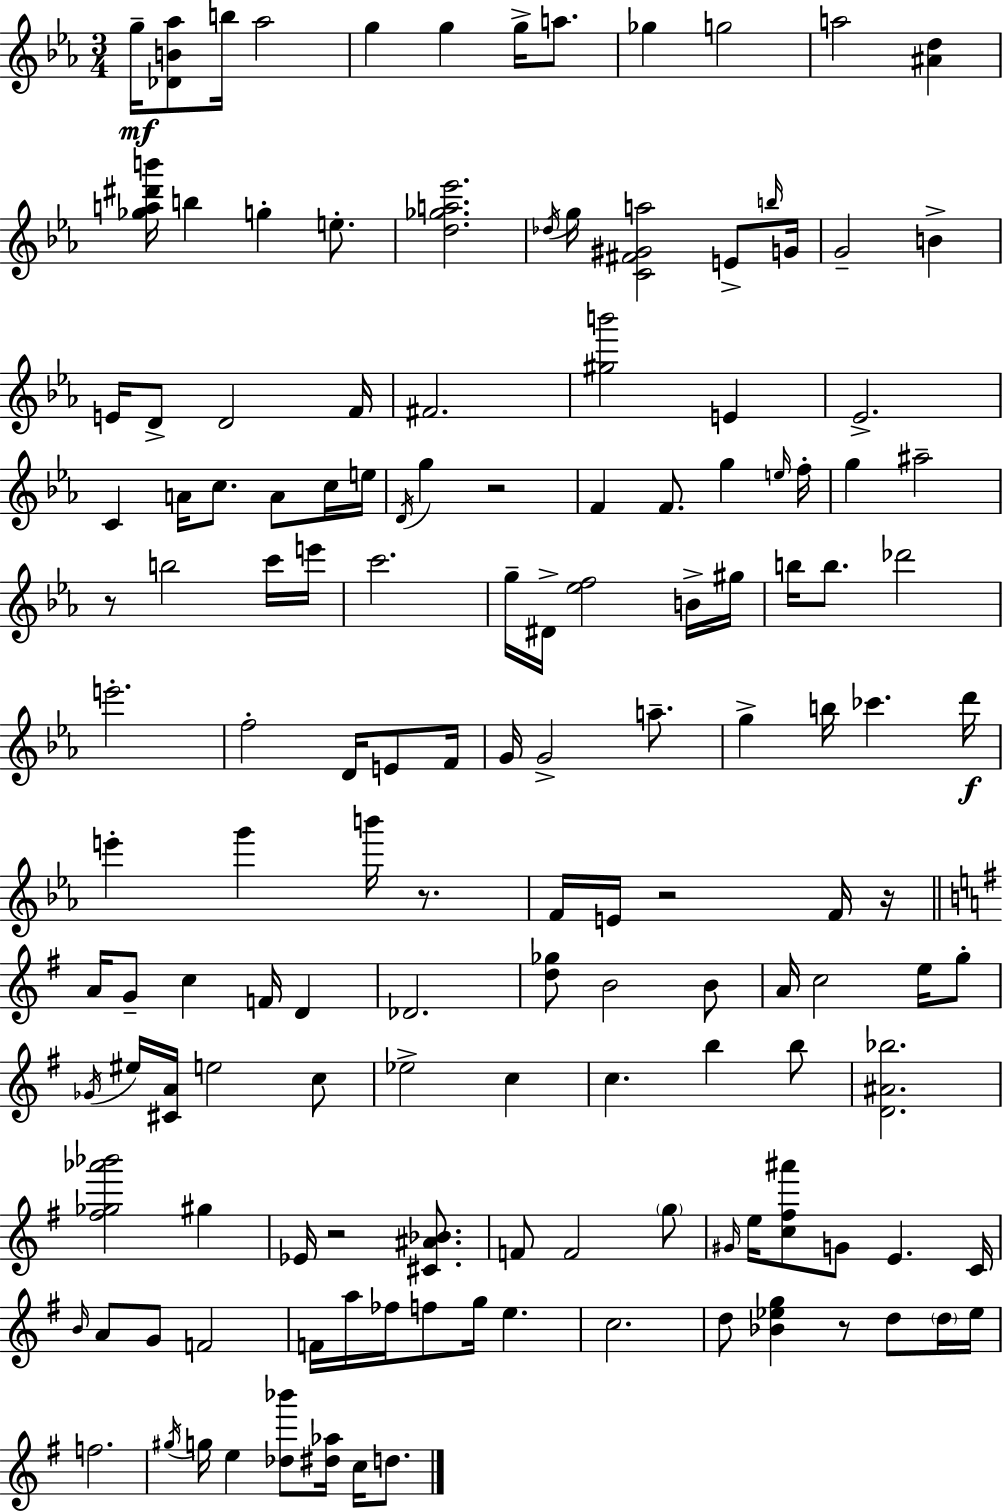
X:1
T:
M:3/4
L:1/8
K:Eb
!mf!!tenuto!g/2 [_D=Ba] =b/2 a4 | g2 g2 !accent!g/2 =a3/2 | _g2 =g4 | =a4 [^Ad]2 |
[_g=a^d'=b']/2 =b2 .=g2 .=e3/2 | [d_g=ae']6 | {/_d/2} g/2 [C^F^G=a]4 !accent!=E {=b/2} =G/2 | !tenuto!G4 !accent!=B2 |
=E/2 !accent!D D4 F/2 | ^F6 | [^g=b']4 =E2 | !accent!E6 |
C2 =A/2 c3/2 =A c/2 =e/2 | {/D/2} g2 z4 | F2 F3/2 g2 {=e/2} .f/2 | g2 !tenuto!^a4 |
z =b4 c'/2 =e'/2 | c'6 | !tenuto!g/2 !accent!^D/2 [ef]4 !accent!=B/2 ^g/2 | =b/2 =b3/2 _d'4 |
.=e'6 | .f4 D/2 =E F/2 | G/2 !accent!G4 !tenuto!=a3/2 | !accent!g2 =b/2 _c'3 !f!d'/2 |
.=e'2 g'2 =b'/2 z3/2 | F/2 =E/2 z4 F/2 z/2 ||
K:Em
A/2 !tenuto!G c2 =F/2 D2 | _D6 | [d_g] B4 B | A/2 c4 e/2 .g |
{/_G/2} ^e/2 [^CA]/2 =e4 =c | !accent!_e4 c2 | c3 b2 b | [D^A_b]6 |
[f_g_a'_b']4 ^g2 | _E/2 z4 [^C^A_B]3/2 | =F =F4 g | {^G/2} e/2 [cf^a'] =G E3 C/2 |
{B/2} A G =F4 | =F/2 a/2 _f/2 =f g/2 e3 | c6 | d [_B_eg]2 z d d/2 _e/2 |
=f6 | {/^g/2} =g/2 e2 [_d_b'] [^d_a]/2 c/2 =d3/2 |]